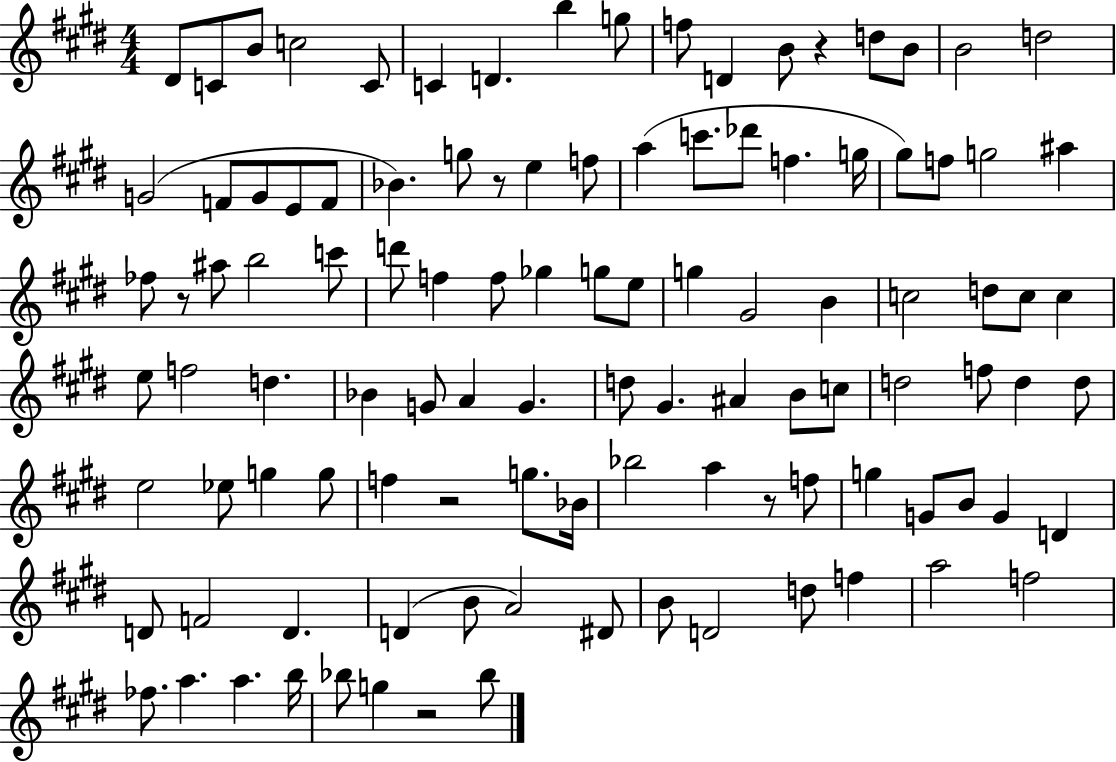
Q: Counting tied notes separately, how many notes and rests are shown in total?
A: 108